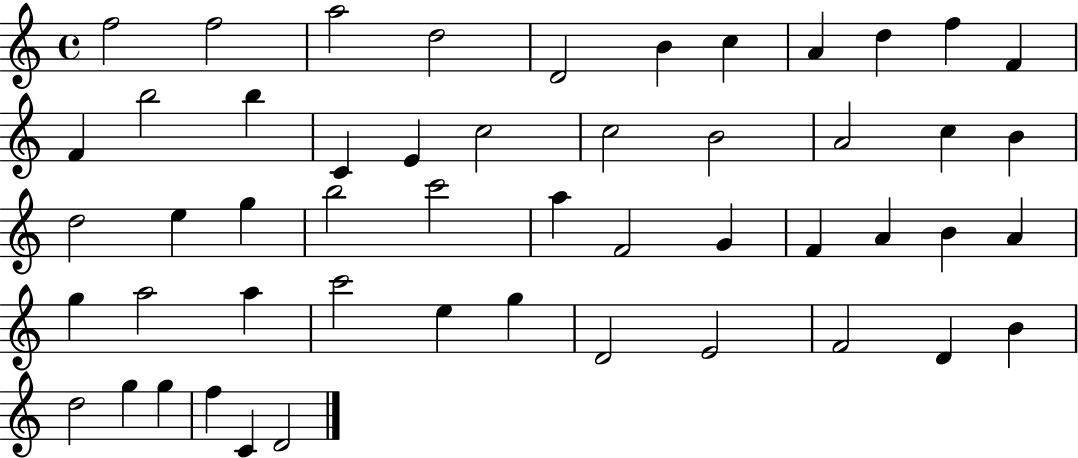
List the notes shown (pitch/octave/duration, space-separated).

F5/h F5/h A5/h D5/h D4/h B4/q C5/q A4/q D5/q F5/q F4/q F4/q B5/h B5/q C4/q E4/q C5/h C5/h B4/h A4/h C5/q B4/q D5/h E5/q G5/q B5/h C6/h A5/q F4/h G4/q F4/q A4/q B4/q A4/q G5/q A5/h A5/q C6/h E5/q G5/q D4/h E4/h F4/h D4/q B4/q D5/h G5/q G5/q F5/q C4/q D4/h